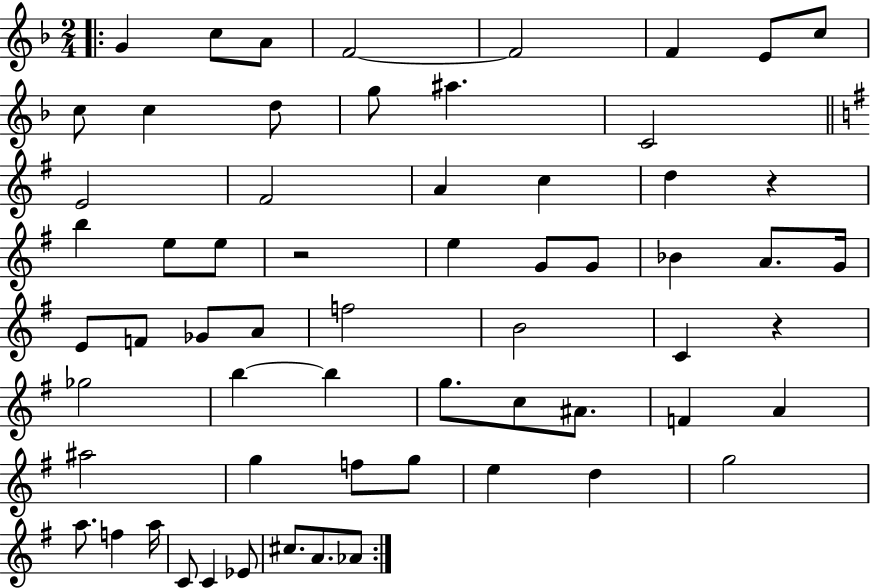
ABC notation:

X:1
T:
M:2/4
L:1/8
K:F
|: G2 c A | F4- | F4 | F2 E c |
c c2 d | g ^a3 | C4 ||
K:G
E4 | F4 | A2 c2 | d2 z2 |
b2 e e | z4 | e2 G G | _B2 A3/2 G/2 |
E =F _G A | =f4 | B4 | C2 z2 |
_g4 | b2- b2 | g3/2 c ^A3/2 | =F2 A2 |
^a4 | g2 =f g | e2 d2 | g4 |
a3/2 =f2 a/2 | C C2 _E | ^c3/2 A3/2 _A :|